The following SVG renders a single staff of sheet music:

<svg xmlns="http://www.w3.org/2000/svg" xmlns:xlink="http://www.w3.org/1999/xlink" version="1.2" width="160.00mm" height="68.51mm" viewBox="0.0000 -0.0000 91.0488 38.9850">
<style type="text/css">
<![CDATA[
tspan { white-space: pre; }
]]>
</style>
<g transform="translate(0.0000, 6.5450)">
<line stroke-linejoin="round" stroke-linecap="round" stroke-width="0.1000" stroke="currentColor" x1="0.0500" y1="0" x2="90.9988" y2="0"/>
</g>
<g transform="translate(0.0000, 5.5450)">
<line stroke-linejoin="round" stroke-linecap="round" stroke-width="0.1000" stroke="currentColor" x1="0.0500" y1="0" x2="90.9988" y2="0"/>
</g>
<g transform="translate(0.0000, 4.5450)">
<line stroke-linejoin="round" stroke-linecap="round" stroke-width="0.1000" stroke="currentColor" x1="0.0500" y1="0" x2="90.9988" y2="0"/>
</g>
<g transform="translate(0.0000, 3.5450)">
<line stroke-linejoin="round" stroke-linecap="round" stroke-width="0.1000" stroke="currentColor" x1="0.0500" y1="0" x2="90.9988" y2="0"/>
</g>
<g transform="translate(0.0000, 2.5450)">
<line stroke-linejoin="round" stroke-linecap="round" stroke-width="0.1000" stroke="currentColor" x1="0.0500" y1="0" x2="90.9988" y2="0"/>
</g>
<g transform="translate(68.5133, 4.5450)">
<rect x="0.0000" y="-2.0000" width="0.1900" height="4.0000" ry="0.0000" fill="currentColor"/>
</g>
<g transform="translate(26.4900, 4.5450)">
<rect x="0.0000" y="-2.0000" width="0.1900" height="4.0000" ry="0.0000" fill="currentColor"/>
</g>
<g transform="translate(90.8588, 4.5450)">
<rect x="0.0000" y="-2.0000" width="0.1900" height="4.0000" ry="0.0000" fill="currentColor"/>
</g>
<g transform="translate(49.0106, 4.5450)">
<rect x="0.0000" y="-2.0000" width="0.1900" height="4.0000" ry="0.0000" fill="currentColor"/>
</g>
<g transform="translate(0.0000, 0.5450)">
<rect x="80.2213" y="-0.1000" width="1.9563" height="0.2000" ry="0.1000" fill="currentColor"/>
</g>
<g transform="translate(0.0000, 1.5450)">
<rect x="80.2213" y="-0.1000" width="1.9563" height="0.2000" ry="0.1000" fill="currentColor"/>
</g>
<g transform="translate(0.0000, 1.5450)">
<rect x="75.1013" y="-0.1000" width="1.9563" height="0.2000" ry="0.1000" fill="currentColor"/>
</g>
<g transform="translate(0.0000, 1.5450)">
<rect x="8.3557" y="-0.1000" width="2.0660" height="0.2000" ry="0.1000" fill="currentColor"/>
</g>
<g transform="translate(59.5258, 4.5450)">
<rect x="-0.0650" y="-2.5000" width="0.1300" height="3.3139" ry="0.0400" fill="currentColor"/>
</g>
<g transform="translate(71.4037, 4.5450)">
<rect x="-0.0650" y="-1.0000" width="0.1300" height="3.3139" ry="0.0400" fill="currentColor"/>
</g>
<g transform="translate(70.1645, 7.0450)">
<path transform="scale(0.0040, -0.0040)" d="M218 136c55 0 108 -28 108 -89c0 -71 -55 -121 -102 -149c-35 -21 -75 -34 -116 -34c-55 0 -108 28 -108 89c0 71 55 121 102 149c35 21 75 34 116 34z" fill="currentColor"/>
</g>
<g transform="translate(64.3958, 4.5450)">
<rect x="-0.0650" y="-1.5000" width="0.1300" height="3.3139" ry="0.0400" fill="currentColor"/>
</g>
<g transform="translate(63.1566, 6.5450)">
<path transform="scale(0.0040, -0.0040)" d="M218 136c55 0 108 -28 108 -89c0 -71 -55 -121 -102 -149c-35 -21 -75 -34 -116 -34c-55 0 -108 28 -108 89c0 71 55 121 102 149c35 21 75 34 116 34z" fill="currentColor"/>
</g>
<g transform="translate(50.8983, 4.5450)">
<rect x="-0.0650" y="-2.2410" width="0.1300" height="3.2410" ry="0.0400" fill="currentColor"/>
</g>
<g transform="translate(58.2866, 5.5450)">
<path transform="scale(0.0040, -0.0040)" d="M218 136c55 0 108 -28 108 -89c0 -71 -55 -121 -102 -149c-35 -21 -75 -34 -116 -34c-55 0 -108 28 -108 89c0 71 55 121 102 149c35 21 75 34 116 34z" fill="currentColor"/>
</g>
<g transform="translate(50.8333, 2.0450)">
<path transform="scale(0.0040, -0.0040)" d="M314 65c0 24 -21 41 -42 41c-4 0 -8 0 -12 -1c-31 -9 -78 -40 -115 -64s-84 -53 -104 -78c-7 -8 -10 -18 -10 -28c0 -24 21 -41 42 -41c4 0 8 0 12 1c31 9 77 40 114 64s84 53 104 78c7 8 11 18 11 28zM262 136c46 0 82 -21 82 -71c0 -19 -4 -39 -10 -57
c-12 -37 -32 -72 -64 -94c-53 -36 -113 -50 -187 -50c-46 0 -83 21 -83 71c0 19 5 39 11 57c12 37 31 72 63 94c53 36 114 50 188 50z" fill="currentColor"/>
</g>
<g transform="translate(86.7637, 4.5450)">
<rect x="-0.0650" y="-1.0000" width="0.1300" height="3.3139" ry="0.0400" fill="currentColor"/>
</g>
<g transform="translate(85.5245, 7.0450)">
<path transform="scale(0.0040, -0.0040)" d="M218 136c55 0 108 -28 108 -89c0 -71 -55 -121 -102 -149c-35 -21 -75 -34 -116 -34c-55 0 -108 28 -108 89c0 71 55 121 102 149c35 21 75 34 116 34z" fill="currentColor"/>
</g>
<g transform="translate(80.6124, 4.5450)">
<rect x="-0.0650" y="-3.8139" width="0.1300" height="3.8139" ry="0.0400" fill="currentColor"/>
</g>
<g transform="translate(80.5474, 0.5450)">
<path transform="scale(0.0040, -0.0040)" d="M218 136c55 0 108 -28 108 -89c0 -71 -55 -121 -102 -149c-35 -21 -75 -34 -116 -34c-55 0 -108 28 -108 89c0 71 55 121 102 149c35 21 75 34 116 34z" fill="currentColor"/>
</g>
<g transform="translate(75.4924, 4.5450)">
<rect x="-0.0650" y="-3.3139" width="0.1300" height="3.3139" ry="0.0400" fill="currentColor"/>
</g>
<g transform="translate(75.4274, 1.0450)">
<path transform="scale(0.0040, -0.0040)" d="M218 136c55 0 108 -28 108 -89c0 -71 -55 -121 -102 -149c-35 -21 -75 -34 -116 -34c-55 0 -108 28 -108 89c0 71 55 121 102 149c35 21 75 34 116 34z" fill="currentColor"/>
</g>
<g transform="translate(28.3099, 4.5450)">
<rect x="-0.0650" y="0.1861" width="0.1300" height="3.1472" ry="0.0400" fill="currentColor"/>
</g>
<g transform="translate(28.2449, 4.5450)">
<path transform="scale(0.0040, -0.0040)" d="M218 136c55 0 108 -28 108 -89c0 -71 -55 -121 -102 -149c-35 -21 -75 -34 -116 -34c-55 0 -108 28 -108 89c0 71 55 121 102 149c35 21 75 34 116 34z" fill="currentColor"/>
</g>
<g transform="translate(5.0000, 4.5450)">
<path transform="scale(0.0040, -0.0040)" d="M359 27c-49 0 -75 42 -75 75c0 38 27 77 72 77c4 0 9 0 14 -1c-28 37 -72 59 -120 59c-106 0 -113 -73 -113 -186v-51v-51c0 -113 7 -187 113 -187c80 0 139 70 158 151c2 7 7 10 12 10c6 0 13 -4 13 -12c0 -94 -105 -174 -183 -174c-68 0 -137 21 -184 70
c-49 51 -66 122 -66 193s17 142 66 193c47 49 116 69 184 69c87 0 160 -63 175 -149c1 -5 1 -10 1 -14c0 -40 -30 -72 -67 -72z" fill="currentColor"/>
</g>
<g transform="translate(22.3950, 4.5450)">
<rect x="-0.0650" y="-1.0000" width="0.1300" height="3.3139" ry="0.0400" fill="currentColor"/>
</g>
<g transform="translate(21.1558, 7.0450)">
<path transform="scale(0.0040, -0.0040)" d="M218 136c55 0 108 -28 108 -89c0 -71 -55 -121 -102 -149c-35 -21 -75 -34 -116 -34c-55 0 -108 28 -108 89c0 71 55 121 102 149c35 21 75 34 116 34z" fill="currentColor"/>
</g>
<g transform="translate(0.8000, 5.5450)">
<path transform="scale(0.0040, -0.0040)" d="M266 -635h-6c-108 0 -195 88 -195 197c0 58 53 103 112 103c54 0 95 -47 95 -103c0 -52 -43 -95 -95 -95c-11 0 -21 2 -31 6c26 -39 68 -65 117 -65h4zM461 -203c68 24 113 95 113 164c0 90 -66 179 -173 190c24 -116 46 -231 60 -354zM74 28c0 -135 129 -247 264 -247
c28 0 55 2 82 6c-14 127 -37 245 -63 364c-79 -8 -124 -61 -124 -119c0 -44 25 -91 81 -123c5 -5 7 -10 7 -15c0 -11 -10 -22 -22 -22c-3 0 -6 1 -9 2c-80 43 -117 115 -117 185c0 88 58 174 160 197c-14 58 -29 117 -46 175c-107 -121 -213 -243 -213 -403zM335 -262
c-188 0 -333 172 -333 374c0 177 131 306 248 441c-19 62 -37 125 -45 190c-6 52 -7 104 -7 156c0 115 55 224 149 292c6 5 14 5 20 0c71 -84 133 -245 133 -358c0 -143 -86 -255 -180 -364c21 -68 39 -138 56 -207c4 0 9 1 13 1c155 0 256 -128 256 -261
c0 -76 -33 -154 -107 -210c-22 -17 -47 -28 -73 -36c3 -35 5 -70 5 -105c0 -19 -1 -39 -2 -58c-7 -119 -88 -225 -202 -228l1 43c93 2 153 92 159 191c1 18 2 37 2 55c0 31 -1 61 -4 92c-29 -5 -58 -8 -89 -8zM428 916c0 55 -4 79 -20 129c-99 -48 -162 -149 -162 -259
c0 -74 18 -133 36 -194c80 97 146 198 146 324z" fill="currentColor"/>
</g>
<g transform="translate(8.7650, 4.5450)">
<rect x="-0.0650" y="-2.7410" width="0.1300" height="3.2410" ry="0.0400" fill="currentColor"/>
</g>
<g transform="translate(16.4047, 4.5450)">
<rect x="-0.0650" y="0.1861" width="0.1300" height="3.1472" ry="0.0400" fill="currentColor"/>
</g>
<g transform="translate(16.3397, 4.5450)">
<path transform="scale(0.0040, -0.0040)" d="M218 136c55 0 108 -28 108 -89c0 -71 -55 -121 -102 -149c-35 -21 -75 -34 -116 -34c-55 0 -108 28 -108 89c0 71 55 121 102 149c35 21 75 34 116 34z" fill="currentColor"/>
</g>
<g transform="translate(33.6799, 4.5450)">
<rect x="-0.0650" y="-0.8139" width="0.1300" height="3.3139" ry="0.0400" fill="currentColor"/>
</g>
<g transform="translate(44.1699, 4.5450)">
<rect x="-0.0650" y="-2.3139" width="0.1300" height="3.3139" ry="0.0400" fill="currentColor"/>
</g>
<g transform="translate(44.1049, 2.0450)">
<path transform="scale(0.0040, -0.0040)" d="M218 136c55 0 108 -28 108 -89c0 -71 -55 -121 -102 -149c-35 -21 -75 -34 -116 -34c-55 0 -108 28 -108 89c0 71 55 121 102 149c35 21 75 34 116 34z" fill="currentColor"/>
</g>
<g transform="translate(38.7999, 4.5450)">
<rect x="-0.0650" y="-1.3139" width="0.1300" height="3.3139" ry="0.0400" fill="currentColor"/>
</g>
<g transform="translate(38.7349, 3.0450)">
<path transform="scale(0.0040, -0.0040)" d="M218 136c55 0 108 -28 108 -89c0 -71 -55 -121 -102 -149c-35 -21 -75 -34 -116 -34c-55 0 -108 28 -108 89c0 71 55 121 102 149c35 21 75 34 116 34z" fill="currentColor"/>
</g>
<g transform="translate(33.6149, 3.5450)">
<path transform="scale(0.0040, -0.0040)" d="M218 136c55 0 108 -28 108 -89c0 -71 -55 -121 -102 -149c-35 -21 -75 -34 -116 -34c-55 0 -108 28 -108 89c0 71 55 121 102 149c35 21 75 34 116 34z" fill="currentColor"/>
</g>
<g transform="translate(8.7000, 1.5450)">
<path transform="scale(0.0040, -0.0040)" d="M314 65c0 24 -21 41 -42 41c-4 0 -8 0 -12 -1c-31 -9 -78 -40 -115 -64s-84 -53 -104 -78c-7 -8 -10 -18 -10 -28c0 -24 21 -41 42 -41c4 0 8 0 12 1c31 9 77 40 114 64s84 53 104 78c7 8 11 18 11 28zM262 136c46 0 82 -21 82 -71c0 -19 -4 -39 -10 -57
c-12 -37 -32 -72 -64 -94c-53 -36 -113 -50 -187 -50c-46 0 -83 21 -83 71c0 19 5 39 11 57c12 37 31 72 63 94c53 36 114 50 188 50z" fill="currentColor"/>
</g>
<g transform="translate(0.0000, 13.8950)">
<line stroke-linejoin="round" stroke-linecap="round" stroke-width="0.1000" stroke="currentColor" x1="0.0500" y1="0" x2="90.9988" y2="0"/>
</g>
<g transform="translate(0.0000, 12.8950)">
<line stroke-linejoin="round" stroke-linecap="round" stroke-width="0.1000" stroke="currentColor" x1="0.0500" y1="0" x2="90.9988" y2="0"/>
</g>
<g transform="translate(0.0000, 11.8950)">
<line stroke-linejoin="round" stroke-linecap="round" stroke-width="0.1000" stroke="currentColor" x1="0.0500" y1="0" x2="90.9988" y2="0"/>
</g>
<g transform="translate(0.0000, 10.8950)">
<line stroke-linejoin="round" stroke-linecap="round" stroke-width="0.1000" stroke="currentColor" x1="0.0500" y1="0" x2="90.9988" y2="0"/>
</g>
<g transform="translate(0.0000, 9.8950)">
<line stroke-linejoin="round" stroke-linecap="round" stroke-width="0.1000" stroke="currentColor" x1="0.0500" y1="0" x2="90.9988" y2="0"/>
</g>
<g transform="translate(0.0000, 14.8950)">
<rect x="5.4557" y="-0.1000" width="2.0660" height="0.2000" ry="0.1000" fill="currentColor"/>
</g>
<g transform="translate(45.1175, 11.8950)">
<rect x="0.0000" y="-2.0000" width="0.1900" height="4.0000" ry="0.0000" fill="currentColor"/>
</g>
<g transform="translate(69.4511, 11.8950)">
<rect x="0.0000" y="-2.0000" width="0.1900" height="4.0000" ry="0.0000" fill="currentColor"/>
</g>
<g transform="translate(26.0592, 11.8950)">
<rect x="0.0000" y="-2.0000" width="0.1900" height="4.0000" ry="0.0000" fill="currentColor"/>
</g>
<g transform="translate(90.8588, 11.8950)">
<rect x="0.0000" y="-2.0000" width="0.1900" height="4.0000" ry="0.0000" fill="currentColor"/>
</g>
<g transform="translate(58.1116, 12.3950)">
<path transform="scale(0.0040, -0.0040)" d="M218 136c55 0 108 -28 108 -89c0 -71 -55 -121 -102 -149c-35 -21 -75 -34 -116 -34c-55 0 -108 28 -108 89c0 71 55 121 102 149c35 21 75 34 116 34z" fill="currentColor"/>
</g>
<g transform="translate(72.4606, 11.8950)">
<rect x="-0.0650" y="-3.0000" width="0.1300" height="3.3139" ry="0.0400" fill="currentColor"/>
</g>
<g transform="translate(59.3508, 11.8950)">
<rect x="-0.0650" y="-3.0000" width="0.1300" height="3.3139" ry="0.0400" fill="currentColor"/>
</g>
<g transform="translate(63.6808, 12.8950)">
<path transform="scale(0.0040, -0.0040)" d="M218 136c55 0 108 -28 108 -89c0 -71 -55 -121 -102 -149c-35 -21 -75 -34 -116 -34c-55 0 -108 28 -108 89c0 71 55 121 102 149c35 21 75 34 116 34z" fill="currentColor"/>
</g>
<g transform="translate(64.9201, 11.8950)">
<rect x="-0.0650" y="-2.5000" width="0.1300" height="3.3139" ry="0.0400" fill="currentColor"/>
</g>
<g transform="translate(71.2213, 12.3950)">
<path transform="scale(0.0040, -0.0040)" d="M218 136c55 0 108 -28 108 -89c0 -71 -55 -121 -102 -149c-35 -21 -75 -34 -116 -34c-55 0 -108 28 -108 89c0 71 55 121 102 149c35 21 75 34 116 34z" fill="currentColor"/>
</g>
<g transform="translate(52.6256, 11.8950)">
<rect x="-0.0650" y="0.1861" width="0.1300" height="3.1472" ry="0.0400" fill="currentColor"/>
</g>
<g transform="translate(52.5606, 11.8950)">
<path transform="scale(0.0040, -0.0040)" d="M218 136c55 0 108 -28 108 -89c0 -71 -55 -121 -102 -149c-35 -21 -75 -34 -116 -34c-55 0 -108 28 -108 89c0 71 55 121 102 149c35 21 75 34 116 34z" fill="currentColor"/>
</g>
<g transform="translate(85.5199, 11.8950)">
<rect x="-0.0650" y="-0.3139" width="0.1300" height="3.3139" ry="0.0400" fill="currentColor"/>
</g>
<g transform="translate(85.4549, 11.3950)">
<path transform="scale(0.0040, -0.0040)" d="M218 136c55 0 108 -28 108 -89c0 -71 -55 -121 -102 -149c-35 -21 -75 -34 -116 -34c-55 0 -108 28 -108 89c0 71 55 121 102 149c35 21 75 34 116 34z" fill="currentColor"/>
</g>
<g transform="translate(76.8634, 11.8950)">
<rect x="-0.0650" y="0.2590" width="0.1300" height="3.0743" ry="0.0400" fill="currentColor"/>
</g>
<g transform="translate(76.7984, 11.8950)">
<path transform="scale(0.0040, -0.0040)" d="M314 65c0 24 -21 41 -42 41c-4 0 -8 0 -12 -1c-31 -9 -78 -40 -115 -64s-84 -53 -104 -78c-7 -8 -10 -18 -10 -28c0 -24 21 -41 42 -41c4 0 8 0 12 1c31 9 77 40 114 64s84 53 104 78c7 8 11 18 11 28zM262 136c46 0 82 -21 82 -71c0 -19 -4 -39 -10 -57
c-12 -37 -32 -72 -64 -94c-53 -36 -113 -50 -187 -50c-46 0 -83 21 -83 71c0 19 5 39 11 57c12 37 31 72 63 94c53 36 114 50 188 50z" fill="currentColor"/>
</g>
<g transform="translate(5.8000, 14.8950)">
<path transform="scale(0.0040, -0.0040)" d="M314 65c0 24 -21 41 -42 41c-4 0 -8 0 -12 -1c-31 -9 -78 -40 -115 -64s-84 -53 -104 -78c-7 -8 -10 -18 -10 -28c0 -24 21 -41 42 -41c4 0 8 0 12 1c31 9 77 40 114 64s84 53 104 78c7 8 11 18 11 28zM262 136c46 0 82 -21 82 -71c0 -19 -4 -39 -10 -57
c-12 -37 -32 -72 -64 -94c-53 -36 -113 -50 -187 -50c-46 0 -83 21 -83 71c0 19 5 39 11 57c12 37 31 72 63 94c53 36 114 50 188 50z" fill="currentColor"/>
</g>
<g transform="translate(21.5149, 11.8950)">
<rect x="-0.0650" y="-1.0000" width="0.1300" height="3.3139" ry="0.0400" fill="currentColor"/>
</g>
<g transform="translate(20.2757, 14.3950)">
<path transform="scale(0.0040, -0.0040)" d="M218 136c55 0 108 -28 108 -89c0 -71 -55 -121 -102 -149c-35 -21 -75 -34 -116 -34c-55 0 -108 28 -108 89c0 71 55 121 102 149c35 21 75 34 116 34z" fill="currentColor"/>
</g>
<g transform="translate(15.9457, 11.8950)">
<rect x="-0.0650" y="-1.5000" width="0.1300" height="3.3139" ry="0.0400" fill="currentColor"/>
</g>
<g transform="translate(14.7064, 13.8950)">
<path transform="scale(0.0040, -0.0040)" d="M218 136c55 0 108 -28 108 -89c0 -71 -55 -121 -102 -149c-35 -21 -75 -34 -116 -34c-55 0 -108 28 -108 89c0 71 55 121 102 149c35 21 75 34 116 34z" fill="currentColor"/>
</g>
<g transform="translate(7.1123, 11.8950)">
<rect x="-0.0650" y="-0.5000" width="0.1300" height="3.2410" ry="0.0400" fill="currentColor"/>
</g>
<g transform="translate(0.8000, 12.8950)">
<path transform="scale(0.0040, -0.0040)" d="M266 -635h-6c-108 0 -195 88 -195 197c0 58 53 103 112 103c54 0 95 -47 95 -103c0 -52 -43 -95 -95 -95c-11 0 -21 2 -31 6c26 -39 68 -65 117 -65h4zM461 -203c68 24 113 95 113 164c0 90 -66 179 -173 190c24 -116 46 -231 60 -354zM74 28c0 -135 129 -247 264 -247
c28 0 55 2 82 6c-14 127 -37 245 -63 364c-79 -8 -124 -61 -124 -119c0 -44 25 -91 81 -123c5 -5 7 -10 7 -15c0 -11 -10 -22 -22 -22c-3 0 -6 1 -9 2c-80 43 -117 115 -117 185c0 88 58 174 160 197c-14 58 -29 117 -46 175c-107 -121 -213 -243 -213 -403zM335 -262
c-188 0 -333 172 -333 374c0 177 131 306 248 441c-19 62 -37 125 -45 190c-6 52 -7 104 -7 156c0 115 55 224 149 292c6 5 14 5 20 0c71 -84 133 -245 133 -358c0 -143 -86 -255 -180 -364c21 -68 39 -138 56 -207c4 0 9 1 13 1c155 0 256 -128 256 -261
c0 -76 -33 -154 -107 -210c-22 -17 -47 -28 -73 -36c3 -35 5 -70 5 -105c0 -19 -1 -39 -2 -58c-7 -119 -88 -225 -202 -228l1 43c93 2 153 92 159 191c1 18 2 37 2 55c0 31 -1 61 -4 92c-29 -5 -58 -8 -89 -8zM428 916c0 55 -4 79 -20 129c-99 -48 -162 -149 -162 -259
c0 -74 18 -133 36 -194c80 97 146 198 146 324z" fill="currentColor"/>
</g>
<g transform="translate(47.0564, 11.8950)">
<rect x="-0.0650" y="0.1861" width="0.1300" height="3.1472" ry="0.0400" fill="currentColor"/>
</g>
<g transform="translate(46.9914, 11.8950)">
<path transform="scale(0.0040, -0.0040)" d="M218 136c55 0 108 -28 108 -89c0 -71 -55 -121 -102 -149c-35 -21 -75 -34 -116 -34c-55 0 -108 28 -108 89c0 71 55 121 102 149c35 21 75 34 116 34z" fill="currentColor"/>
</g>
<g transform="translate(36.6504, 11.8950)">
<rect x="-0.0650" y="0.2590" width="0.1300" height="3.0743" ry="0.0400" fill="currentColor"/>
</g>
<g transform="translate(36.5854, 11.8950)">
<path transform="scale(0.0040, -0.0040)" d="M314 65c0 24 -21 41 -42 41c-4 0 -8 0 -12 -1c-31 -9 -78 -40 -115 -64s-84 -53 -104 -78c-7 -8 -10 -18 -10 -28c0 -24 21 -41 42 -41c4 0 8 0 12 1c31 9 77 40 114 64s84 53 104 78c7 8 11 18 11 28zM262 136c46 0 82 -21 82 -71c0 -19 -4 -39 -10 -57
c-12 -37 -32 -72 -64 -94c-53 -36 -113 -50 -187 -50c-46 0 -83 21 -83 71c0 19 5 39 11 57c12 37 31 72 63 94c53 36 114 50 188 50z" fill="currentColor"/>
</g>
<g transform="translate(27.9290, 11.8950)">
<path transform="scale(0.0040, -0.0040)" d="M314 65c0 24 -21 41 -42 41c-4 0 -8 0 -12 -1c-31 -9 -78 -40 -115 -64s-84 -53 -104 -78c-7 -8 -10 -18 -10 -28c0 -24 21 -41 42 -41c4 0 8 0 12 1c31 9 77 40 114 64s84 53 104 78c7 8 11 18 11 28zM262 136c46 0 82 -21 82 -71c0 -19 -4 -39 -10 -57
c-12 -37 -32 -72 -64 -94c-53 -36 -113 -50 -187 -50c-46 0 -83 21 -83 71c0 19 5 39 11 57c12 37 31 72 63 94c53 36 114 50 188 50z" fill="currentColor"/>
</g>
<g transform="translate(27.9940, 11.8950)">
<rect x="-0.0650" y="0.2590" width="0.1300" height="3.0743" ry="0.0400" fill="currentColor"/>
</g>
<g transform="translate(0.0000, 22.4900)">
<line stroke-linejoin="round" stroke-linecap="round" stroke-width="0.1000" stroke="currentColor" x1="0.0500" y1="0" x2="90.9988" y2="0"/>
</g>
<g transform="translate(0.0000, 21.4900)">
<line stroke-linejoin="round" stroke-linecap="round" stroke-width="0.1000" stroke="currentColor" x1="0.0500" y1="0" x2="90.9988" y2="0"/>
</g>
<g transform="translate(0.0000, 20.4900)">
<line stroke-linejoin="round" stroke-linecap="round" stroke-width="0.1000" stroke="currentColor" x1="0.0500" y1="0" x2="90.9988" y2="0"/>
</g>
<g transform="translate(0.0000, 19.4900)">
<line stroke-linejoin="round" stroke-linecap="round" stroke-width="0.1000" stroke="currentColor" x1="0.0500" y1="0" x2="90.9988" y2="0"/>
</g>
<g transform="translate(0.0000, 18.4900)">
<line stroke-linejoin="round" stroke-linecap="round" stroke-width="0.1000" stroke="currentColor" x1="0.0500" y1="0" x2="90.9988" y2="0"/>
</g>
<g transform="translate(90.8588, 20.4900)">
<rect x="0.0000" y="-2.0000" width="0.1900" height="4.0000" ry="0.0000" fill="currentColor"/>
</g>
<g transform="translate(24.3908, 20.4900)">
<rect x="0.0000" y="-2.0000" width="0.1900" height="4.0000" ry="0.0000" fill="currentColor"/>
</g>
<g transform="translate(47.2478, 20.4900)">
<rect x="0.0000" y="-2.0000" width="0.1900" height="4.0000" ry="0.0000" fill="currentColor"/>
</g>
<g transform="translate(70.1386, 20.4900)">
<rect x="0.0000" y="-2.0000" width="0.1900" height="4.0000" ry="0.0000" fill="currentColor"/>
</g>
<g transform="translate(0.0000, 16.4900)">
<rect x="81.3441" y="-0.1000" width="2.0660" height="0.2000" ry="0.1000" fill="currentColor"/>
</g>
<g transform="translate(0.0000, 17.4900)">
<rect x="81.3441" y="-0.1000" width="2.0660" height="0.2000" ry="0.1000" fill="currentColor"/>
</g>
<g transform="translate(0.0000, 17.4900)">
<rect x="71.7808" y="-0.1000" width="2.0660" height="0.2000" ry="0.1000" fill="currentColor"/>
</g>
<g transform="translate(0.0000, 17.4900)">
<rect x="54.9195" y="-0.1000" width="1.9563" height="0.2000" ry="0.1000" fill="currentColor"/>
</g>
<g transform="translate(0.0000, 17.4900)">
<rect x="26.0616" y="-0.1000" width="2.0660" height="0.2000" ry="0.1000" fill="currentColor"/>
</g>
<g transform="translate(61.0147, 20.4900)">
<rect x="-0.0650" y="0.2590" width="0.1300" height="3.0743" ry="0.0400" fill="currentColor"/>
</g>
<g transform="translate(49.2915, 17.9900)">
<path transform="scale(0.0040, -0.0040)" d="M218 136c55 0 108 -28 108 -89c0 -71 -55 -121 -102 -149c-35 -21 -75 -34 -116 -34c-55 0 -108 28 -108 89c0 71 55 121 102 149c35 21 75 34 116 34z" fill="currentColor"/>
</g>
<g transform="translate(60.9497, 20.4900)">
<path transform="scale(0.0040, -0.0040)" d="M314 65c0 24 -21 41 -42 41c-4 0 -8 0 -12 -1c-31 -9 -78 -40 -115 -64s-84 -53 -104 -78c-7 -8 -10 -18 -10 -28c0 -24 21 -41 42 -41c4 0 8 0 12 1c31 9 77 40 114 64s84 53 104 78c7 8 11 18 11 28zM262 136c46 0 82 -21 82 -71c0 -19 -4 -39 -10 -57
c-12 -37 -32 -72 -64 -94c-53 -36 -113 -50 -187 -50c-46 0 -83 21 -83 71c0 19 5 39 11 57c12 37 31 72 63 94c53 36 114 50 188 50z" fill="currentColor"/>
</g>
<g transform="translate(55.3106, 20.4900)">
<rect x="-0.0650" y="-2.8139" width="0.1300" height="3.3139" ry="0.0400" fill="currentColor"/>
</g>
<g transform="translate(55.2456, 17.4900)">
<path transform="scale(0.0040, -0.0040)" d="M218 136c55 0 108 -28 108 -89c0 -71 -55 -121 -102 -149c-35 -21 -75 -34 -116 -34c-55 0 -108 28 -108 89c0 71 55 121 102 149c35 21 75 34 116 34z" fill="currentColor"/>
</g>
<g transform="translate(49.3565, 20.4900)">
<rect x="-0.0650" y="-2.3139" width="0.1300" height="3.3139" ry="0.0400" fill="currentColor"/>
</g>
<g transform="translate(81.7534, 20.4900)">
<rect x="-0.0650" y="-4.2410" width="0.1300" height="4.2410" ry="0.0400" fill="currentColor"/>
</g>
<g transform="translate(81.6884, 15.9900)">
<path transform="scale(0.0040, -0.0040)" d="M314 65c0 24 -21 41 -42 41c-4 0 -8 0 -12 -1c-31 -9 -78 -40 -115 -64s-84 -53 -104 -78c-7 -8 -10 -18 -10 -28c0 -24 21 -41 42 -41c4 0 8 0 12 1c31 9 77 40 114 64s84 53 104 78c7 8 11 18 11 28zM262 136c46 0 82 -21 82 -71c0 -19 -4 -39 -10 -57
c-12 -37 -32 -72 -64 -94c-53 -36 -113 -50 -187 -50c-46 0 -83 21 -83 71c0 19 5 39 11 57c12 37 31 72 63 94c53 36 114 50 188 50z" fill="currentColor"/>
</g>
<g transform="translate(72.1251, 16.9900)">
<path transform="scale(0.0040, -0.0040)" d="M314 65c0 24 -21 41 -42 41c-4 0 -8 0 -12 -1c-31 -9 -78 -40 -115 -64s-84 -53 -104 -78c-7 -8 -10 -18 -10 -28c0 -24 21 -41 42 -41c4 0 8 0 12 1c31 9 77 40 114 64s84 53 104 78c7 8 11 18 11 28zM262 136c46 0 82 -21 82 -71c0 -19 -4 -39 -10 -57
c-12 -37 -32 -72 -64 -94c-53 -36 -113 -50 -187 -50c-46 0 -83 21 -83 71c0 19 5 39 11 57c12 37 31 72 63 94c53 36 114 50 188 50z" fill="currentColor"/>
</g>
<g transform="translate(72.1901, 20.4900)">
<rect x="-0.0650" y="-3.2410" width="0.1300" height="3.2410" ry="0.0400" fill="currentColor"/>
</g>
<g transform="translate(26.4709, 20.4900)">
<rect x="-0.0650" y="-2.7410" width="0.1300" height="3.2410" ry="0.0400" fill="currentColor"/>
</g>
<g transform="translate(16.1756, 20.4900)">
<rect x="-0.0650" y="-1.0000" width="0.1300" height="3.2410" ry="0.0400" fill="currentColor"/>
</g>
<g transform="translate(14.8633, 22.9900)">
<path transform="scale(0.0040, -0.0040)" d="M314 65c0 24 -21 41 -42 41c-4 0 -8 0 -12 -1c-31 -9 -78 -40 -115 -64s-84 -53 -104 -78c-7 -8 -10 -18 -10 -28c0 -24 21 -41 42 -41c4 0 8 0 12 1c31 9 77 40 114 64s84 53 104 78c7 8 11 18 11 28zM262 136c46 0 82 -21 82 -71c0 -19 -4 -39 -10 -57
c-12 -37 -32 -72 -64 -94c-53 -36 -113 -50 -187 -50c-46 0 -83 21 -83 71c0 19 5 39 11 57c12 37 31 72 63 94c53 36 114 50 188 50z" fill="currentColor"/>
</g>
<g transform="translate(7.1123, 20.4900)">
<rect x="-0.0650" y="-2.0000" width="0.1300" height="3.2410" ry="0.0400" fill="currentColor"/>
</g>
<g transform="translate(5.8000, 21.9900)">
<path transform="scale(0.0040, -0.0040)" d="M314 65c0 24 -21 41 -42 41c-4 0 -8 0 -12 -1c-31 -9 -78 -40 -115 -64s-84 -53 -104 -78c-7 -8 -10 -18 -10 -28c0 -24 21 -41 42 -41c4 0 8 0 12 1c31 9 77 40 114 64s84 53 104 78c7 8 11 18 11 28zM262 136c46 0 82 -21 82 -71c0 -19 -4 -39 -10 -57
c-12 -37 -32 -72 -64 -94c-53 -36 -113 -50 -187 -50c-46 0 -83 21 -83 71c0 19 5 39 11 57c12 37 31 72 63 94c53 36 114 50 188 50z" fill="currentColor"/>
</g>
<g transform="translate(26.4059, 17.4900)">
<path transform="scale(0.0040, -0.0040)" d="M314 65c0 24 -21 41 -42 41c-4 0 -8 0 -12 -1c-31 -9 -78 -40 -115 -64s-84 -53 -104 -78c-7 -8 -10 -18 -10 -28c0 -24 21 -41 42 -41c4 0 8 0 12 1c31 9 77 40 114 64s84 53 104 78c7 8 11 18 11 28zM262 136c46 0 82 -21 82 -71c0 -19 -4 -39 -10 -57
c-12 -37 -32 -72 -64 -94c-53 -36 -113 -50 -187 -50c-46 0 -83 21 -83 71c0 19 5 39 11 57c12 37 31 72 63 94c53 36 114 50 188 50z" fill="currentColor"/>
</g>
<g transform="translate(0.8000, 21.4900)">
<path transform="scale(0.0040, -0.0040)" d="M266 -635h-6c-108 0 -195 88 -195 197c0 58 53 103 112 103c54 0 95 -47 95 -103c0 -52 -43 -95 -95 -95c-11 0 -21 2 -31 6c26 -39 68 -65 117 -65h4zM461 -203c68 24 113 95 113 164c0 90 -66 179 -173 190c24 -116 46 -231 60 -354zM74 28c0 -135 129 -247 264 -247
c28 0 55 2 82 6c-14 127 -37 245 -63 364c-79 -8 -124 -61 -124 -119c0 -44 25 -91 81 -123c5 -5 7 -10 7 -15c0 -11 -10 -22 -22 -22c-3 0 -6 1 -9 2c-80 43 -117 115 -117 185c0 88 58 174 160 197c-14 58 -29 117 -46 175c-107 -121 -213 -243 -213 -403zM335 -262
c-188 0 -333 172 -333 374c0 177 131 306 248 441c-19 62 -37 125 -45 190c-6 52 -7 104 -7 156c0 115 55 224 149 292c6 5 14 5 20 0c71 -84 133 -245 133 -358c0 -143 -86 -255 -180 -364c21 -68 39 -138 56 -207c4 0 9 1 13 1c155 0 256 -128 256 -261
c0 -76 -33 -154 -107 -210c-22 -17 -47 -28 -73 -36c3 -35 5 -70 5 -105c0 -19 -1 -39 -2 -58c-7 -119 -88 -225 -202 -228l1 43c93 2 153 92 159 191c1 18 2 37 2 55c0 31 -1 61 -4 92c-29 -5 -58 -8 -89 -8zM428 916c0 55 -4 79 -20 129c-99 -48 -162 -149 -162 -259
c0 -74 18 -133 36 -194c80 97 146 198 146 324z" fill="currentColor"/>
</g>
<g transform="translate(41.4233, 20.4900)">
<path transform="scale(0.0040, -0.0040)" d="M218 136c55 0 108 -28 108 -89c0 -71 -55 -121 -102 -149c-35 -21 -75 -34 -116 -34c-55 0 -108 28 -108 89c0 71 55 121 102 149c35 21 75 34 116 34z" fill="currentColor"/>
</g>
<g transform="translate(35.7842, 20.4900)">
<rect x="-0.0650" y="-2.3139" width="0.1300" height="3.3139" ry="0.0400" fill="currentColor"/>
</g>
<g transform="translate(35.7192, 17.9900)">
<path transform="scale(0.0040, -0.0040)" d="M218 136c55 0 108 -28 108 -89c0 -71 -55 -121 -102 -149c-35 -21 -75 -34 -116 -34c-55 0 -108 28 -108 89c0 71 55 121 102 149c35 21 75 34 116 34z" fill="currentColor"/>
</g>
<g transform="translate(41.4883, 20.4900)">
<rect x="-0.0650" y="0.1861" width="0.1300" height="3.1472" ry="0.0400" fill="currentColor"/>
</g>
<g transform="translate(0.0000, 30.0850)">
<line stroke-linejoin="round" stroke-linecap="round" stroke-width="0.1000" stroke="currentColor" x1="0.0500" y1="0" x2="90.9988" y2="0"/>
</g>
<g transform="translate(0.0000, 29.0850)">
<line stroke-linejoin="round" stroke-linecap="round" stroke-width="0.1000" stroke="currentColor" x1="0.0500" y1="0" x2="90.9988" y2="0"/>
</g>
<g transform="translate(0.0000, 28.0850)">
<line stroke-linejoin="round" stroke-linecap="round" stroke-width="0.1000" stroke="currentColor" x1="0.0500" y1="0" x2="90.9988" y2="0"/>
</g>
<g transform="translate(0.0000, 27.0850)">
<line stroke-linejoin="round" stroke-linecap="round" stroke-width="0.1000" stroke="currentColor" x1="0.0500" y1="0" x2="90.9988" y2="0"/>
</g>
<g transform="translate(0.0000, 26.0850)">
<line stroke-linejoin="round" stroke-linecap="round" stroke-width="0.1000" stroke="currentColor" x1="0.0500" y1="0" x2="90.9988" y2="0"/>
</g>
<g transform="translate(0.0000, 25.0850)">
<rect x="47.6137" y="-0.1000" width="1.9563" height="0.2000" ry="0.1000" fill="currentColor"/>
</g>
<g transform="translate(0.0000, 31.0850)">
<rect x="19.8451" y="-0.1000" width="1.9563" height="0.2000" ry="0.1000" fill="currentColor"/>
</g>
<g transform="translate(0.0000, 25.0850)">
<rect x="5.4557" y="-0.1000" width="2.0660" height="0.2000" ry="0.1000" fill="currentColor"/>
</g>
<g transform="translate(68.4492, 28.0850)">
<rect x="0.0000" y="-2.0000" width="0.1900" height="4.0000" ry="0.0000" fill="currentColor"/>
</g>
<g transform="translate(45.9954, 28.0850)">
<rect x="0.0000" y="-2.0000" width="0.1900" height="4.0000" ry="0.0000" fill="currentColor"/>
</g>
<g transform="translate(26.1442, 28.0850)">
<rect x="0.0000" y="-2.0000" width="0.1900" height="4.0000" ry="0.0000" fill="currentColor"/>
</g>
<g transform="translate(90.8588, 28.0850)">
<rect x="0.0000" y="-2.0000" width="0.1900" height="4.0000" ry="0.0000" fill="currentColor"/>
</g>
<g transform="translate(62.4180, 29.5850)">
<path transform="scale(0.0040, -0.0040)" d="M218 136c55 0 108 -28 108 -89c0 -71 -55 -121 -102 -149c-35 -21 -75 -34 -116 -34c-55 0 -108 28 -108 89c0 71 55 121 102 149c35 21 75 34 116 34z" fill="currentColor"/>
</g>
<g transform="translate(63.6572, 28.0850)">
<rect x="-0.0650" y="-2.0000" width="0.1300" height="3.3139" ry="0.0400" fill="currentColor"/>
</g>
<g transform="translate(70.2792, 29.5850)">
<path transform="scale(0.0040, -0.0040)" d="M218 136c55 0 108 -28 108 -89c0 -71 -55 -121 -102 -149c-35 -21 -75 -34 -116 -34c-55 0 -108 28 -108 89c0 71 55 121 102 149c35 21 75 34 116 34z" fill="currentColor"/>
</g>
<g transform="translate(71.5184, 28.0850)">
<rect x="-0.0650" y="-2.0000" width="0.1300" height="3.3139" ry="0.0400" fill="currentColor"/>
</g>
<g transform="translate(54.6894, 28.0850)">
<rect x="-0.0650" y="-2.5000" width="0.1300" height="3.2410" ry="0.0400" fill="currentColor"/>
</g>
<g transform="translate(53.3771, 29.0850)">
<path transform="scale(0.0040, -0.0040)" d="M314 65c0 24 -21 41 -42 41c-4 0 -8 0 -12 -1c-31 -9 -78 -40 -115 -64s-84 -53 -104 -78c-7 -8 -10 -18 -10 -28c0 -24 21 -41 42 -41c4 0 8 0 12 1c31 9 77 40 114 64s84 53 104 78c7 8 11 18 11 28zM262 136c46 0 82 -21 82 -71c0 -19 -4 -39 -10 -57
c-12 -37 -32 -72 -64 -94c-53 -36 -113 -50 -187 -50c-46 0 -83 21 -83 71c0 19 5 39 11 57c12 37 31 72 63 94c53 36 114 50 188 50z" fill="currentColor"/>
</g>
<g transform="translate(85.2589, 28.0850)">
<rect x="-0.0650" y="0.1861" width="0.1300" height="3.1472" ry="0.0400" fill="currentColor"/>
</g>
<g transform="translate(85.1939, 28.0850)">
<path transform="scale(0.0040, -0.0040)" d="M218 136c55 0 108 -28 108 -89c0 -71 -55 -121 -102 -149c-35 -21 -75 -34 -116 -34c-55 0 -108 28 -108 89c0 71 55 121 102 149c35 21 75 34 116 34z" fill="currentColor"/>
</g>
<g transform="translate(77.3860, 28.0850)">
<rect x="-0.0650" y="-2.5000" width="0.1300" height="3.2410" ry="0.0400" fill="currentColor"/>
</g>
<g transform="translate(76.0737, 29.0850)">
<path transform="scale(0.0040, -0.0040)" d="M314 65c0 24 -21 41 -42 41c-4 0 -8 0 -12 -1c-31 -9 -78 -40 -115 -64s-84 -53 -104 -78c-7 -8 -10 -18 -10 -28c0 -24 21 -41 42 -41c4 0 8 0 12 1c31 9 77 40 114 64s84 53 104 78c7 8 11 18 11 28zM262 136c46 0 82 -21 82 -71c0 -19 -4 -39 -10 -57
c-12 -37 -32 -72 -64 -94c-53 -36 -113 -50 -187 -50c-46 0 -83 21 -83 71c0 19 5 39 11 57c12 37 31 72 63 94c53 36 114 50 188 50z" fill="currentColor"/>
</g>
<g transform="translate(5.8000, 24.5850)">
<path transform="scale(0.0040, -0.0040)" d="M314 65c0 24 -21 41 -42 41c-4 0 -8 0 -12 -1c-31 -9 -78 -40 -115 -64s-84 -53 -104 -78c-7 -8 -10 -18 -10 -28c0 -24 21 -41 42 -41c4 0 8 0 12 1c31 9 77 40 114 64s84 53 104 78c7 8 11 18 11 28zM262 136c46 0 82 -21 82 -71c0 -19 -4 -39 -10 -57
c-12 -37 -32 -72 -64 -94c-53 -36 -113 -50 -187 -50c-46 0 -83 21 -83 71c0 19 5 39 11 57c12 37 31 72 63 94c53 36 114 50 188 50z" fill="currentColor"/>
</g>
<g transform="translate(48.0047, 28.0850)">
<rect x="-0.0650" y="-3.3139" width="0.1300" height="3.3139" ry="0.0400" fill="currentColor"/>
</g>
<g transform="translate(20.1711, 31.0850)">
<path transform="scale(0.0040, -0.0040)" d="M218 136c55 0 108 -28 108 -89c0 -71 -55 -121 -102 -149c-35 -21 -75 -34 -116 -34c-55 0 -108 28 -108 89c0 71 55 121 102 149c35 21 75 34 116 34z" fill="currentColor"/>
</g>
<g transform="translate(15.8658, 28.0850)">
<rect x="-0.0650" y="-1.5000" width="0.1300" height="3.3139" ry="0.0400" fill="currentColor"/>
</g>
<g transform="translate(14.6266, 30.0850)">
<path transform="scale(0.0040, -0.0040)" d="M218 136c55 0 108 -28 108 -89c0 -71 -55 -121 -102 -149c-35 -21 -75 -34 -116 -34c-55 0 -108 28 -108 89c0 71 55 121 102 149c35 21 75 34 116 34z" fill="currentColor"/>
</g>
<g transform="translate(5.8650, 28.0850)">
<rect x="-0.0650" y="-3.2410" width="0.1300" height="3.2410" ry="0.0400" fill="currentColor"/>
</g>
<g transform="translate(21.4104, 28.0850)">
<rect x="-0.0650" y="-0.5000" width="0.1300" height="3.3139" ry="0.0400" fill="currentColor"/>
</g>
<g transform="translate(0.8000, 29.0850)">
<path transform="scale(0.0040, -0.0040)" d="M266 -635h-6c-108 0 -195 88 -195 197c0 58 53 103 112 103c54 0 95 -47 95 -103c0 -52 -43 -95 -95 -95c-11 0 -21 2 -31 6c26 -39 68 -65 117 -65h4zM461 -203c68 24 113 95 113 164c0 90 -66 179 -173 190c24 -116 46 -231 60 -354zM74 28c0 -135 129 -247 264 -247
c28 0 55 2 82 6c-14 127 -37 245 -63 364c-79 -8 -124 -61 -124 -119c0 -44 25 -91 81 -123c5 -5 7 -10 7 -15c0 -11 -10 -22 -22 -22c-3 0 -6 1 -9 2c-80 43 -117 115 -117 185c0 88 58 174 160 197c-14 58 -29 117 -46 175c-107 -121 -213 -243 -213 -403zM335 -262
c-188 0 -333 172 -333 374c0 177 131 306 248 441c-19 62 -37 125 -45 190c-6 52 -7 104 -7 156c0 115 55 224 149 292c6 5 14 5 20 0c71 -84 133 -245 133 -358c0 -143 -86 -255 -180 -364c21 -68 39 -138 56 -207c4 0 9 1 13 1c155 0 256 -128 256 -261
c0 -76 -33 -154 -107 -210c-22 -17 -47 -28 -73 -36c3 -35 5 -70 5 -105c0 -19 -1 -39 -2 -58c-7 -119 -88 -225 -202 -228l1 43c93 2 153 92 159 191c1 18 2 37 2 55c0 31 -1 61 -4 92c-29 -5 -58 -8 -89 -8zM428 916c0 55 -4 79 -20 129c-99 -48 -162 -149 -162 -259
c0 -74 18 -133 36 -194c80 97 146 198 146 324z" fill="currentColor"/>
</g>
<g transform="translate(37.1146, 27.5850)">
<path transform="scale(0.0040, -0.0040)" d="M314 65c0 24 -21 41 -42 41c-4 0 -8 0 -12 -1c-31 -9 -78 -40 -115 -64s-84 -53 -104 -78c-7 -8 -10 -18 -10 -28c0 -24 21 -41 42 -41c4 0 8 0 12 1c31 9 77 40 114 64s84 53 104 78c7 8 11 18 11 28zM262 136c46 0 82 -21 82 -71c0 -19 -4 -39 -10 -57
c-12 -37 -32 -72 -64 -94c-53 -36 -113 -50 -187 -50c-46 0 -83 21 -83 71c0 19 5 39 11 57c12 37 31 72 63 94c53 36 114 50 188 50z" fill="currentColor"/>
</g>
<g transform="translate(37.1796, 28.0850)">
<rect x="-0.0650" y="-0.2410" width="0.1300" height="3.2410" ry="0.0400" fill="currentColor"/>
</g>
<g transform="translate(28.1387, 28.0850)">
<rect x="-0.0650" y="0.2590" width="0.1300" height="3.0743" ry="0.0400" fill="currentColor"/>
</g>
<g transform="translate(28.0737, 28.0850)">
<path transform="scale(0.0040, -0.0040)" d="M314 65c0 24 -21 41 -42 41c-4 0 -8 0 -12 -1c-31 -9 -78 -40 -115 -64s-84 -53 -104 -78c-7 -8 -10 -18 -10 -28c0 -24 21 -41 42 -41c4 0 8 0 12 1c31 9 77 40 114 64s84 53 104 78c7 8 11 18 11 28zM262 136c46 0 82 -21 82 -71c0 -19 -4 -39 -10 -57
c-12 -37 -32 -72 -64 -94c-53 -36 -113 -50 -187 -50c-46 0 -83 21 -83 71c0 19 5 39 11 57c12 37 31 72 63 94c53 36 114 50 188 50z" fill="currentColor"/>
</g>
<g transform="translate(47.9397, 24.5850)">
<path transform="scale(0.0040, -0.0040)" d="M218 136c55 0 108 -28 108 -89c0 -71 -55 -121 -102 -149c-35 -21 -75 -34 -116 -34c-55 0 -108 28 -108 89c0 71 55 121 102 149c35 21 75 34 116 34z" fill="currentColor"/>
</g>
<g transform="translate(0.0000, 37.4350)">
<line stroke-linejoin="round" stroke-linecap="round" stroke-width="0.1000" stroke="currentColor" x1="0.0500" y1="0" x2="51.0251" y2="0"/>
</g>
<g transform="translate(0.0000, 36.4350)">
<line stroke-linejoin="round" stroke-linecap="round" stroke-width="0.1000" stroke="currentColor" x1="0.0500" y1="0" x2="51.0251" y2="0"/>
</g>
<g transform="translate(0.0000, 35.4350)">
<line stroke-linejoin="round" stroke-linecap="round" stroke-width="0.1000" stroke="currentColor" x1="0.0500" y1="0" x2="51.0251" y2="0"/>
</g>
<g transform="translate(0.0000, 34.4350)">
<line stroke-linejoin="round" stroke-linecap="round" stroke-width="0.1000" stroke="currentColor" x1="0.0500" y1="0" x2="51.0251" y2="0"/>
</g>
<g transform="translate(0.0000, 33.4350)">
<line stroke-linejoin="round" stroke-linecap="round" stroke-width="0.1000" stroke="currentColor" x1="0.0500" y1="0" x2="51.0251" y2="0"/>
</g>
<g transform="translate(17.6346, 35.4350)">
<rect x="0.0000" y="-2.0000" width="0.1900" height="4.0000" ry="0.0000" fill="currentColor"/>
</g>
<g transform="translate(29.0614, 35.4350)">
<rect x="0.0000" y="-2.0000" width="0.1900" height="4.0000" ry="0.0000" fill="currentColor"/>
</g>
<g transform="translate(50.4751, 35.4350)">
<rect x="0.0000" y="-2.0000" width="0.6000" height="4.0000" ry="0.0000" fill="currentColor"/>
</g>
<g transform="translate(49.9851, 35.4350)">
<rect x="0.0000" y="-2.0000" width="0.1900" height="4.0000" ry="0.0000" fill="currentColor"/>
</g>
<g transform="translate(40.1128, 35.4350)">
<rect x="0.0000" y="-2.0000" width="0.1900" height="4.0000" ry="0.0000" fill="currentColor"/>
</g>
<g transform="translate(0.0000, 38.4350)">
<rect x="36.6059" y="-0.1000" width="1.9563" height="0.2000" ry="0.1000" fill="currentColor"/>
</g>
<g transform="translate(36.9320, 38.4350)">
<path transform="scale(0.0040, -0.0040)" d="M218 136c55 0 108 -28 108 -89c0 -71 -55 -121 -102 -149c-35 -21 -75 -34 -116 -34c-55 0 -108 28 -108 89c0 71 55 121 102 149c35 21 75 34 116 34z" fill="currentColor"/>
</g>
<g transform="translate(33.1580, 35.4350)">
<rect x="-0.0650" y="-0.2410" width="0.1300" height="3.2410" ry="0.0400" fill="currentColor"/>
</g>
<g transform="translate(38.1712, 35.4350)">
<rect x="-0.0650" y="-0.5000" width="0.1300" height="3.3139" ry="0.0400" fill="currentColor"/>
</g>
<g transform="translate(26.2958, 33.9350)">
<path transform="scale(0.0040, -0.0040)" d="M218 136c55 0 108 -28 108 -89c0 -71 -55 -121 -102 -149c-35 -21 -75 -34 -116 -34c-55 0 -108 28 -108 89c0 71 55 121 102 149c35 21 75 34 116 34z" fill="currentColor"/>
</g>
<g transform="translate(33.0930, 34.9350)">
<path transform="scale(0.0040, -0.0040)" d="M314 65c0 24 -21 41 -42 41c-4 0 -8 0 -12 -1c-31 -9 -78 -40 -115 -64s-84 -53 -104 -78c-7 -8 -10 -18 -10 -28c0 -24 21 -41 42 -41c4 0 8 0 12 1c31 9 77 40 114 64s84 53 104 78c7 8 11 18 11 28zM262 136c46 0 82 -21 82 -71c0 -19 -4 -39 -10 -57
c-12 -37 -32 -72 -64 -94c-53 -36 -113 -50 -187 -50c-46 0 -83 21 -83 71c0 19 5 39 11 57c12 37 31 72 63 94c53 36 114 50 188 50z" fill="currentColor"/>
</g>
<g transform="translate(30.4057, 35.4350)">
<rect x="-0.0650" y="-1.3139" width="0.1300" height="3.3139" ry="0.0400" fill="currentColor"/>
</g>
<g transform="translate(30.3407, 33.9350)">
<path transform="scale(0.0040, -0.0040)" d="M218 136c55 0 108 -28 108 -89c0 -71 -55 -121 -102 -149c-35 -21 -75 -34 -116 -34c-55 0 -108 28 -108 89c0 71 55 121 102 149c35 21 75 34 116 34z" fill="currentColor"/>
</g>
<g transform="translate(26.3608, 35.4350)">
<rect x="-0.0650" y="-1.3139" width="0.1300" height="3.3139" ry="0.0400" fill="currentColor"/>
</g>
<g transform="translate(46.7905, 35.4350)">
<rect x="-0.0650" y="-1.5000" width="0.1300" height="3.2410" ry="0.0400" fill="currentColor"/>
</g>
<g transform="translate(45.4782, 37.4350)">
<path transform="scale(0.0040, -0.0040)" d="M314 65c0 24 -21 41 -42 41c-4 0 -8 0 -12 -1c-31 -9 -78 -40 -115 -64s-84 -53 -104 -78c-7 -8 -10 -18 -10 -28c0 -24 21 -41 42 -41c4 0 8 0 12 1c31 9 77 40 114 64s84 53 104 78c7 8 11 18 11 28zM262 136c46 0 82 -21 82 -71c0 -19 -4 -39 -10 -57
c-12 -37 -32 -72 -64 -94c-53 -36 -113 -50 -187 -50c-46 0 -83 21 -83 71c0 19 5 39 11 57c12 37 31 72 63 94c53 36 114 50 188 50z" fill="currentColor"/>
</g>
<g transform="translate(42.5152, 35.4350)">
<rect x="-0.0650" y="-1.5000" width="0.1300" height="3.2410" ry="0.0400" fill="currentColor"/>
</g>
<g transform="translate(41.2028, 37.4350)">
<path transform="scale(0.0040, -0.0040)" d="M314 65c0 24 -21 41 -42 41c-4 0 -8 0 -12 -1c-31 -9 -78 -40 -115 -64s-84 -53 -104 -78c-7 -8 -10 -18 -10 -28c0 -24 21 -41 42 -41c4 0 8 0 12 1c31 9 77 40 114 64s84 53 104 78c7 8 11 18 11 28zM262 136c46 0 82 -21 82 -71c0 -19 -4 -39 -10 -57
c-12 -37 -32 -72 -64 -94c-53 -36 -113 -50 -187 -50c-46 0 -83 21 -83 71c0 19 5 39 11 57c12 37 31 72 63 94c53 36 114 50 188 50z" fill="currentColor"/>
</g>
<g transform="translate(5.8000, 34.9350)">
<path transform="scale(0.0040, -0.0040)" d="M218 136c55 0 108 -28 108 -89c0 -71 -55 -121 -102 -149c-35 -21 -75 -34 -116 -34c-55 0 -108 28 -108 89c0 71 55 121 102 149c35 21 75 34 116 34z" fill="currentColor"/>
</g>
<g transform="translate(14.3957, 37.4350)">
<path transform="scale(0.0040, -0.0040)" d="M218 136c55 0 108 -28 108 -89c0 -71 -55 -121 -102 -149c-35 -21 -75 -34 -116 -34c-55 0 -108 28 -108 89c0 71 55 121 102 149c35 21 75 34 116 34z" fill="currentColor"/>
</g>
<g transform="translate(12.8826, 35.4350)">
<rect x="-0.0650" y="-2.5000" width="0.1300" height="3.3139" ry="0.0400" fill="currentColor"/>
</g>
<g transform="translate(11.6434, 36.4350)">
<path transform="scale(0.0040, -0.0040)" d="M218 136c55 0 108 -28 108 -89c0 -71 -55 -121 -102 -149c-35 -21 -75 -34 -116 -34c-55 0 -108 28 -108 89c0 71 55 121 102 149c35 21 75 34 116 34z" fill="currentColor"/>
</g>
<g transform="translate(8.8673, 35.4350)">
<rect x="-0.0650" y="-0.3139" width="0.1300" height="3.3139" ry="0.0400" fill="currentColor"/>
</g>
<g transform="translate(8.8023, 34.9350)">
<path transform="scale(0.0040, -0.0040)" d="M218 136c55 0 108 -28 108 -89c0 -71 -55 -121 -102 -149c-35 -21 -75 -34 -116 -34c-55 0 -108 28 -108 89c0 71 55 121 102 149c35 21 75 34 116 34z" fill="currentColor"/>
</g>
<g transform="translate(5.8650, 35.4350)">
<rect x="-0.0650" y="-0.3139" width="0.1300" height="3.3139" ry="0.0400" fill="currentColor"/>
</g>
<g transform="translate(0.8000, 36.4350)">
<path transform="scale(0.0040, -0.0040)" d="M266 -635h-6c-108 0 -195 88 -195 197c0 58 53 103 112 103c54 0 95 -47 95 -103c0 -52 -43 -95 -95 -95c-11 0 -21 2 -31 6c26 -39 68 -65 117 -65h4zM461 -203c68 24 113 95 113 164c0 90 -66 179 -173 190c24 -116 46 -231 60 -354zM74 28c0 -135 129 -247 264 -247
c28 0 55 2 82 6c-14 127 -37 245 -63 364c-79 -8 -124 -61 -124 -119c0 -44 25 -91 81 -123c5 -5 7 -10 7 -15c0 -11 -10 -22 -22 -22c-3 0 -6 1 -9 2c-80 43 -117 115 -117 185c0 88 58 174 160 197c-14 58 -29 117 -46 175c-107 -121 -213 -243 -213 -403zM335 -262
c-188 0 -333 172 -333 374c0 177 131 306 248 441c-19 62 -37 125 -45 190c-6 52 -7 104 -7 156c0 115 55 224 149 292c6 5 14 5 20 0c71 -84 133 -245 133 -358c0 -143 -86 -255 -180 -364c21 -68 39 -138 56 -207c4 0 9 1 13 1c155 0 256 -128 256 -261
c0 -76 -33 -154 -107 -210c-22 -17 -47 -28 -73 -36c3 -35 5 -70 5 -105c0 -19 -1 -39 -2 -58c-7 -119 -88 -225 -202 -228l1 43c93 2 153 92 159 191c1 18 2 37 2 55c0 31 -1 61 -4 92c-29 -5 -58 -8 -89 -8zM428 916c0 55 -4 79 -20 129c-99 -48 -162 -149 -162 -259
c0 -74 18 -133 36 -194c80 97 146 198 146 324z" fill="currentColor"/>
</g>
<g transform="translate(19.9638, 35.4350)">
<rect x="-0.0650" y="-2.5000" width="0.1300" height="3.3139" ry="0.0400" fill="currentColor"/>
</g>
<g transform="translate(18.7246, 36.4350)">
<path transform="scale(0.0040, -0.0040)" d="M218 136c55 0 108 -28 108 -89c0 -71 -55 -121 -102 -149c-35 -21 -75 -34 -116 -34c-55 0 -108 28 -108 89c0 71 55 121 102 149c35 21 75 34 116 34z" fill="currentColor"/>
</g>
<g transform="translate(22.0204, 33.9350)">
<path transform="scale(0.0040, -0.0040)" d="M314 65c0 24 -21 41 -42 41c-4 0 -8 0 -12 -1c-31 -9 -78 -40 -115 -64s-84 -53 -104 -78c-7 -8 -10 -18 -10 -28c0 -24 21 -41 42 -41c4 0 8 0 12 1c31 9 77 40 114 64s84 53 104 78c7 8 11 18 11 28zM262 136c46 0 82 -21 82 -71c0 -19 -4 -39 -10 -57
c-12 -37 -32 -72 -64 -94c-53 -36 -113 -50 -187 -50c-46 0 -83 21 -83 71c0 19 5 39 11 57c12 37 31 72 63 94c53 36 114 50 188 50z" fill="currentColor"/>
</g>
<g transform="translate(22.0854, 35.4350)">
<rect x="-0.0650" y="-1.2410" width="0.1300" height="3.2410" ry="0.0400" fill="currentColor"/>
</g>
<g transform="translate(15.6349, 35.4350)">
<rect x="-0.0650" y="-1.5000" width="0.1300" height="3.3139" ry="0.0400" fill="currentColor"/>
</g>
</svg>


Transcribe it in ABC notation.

X:1
T:
M:C
L:1/8
K:C
a4 B2 D2 | B2 d2 e2 g2 | g4 G2 E2 | D2 b2 c'2 D2 |
C4 E2 D2 | B4 B4 | B2 B2 A2 G2 | A2 B4 c2 |
F4 D4 | a4 g2 B2 | g2 a2 B4 | b4 d'4 |
b4 E2 C2 | B4 c4 | b2 G4 F2 | F2 G4 B2 |
c2 c2 G2 E2 | G2 e4 e2 | e2 c4 C2 | E4 E4 |]